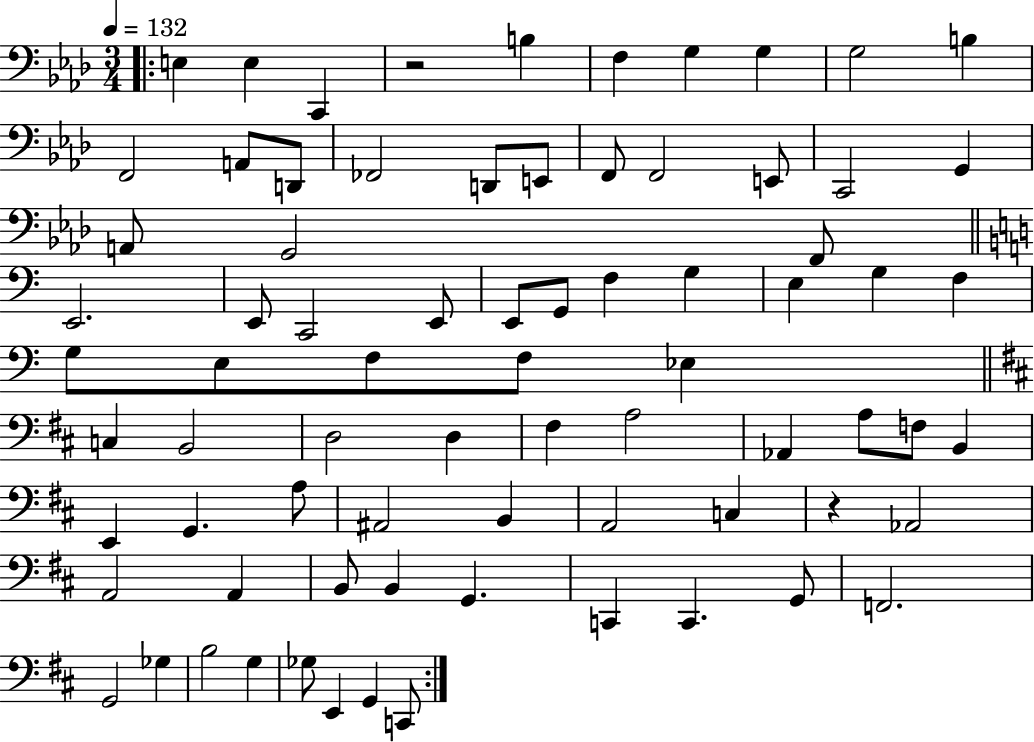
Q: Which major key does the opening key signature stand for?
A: Ab major